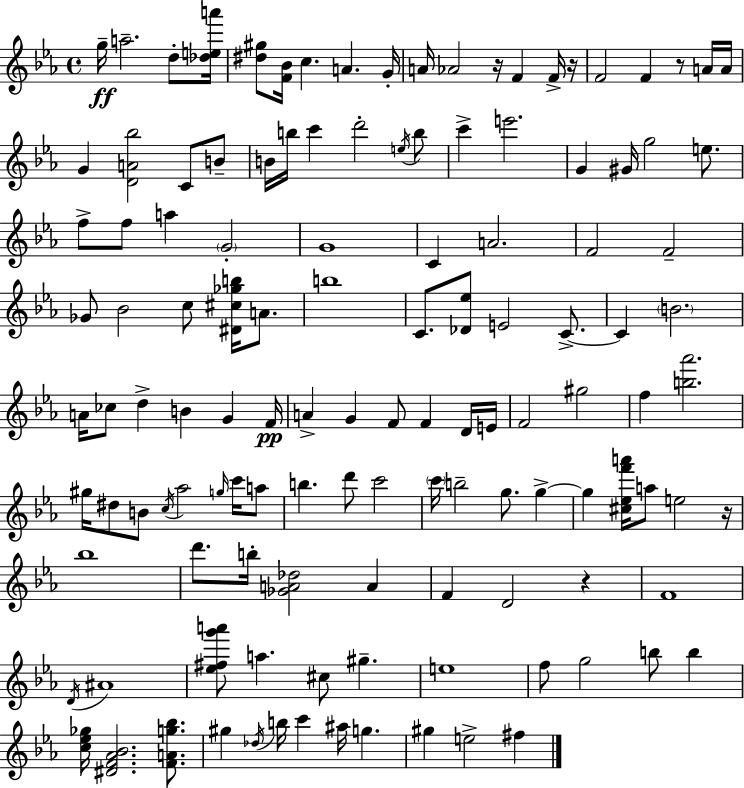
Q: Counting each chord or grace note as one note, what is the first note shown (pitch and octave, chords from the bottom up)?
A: G5